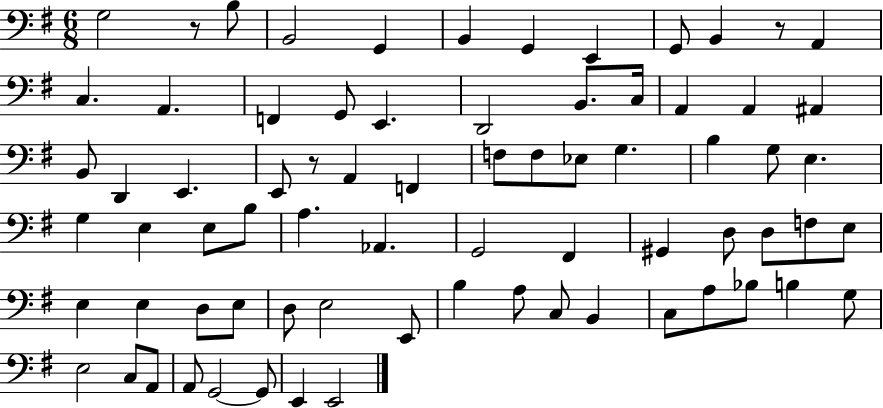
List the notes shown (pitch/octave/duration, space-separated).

G3/h R/e B3/e B2/h G2/q B2/q G2/q E2/q G2/e B2/q R/e A2/q C3/q. A2/q. F2/q G2/e E2/q. D2/h B2/e. C3/s A2/q A2/q A#2/q B2/e D2/q E2/q. E2/e R/e A2/q F2/q F3/e F3/e Eb3/e G3/q. B3/q G3/e E3/q. G3/q E3/q E3/e B3/e A3/q. Ab2/q. G2/h F#2/q G#2/q D3/e D3/e F3/e E3/e E3/q E3/q D3/e E3/e D3/e E3/h E2/e B3/q A3/e C3/e B2/q C3/e A3/e Bb3/e B3/q G3/e E3/h C3/e A2/e A2/e G2/h G2/e E2/q E2/h